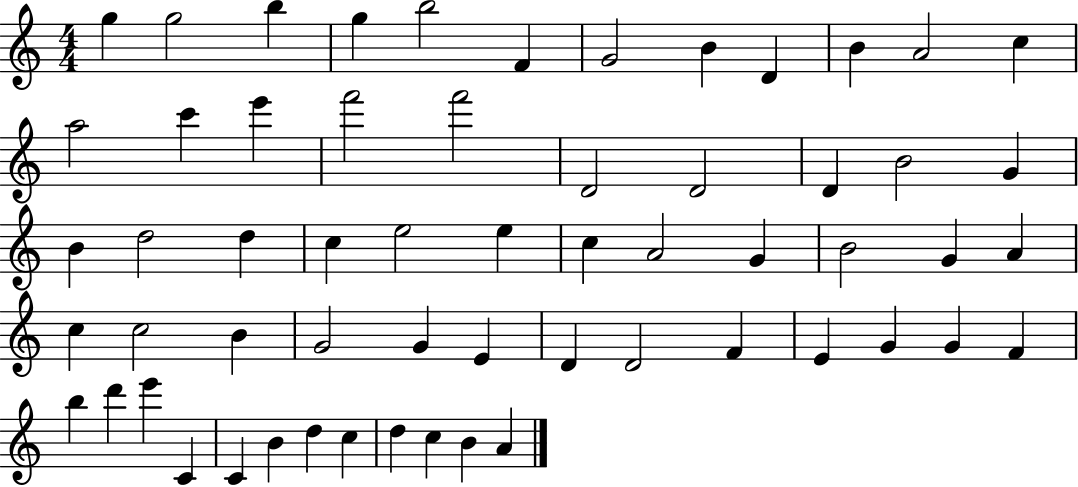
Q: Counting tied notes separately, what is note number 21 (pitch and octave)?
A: B4